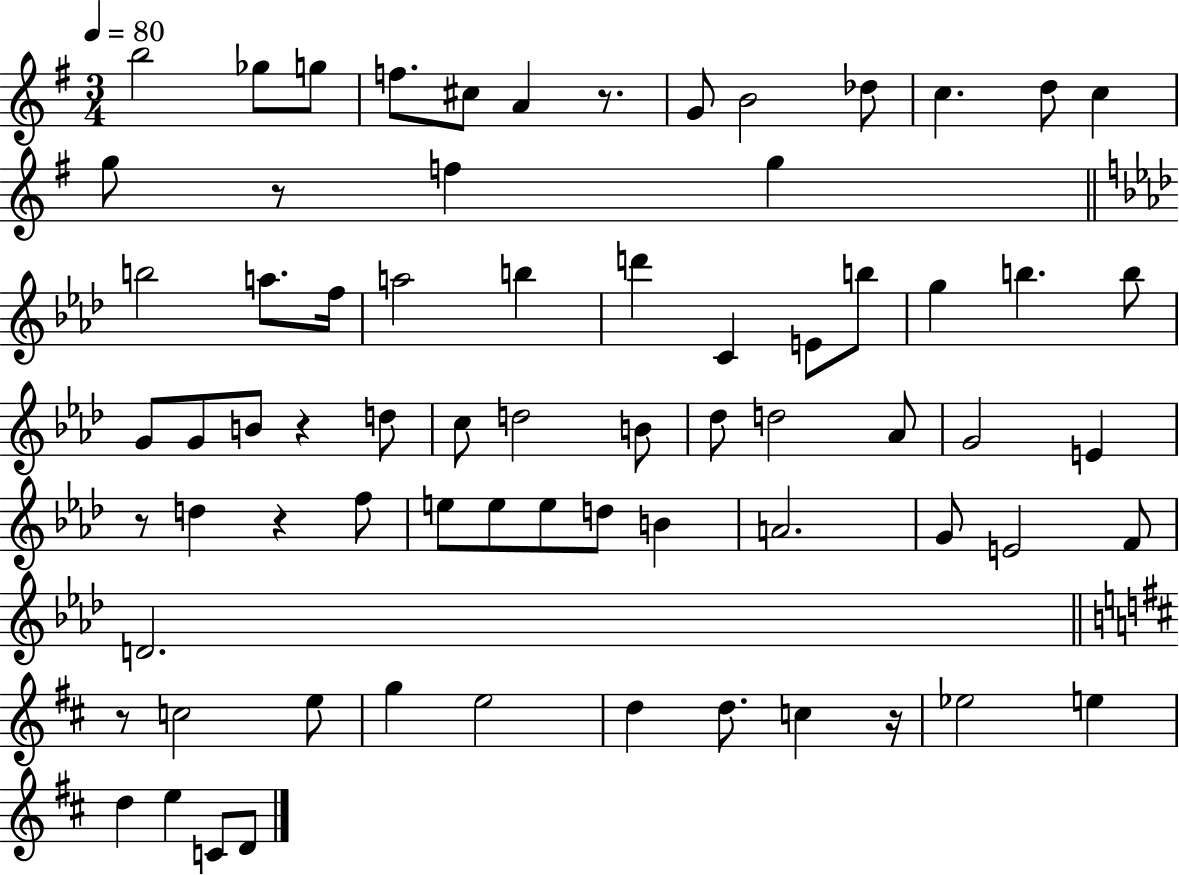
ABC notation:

X:1
T:
M:3/4
L:1/8
Q:1/4=80
K:G
b4 _g =g | =f3/2 ^c A2 z3/2 | G B4 _d | c3 d c2 |
g z =f2 g2 ||
K:Ab
=b4 =a3/2 f/2 | =a4 =b2 | =d'2 C2 =E =b | g2 =b3 =b |
G G =B z2 =d | c =d4 =B | d =d4 A | G4 =E2 |
z =d2 z2 f | =e =e =e =d =B2 | =A6 | G =E4 F |
=D6 ||
K:D
z =c4 e | g2 e4 | d2 d3/2 =c2 z/2 | _e4 =e2 |
d2 e2 =C D |]